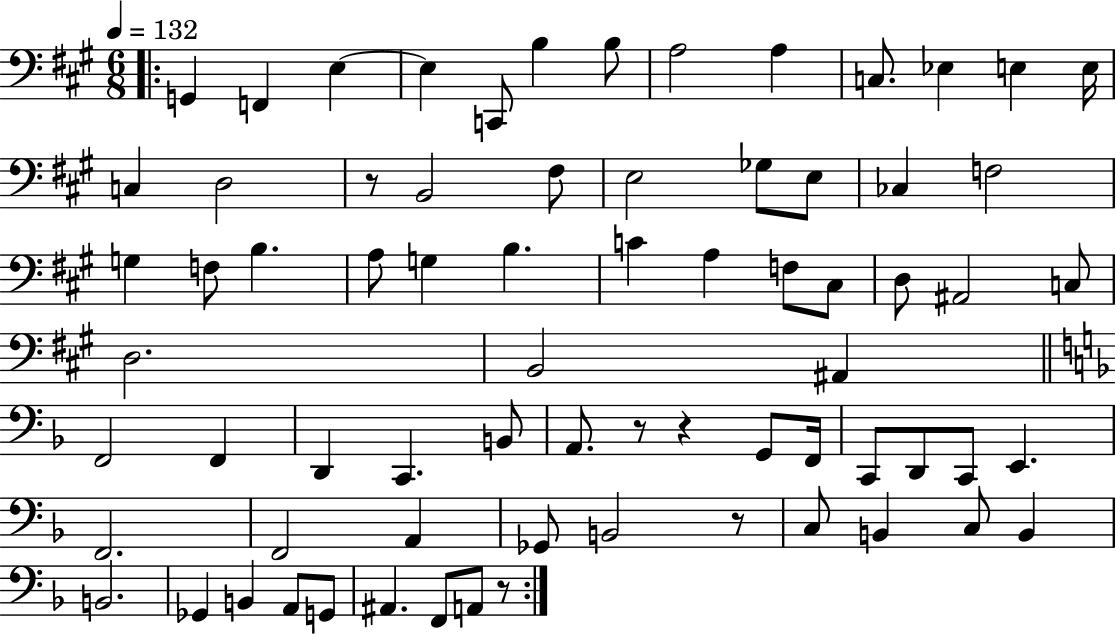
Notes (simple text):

G2/q F2/q E3/q E3/q C2/e B3/q B3/e A3/h A3/q C3/e. Eb3/q E3/q E3/s C3/q D3/h R/e B2/h F#3/e E3/h Gb3/e E3/e Cb3/q F3/h G3/q F3/e B3/q. A3/e G3/q B3/q. C4/q A3/q F3/e C#3/e D3/e A#2/h C3/e D3/h. B2/h A#2/q F2/h F2/q D2/q C2/q. B2/e A2/e. R/e R/q G2/e F2/s C2/e D2/e C2/e E2/q. F2/h. F2/h A2/q Gb2/e B2/h R/e C3/e B2/q C3/e B2/q B2/h. Gb2/q B2/q A2/e G2/e A#2/q. F2/e A2/e R/e